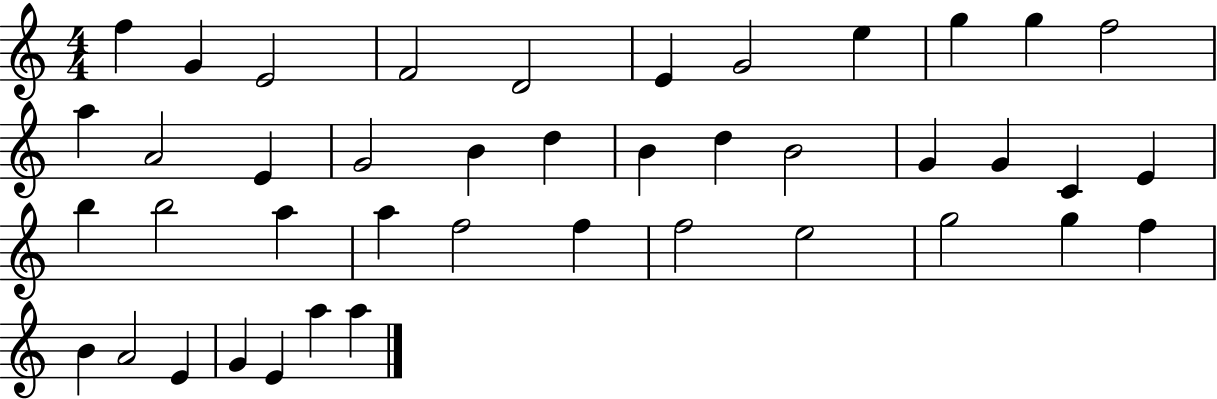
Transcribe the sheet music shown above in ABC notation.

X:1
T:
M:4/4
L:1/8
K:C
f2 G2 E4 | F4 D4 | E2 G4 e2 | g2 g2 f4 |
a2 A4 E2 | G4 B2 d2 | B2 d2 B4 | G2 G2 C2 E2 |
b2 b4 a2 | a2 f4 f2 | f4 e4 | g4 g2 f2 |
B2 A4 E2 | G2 E2 a2 a2 |]